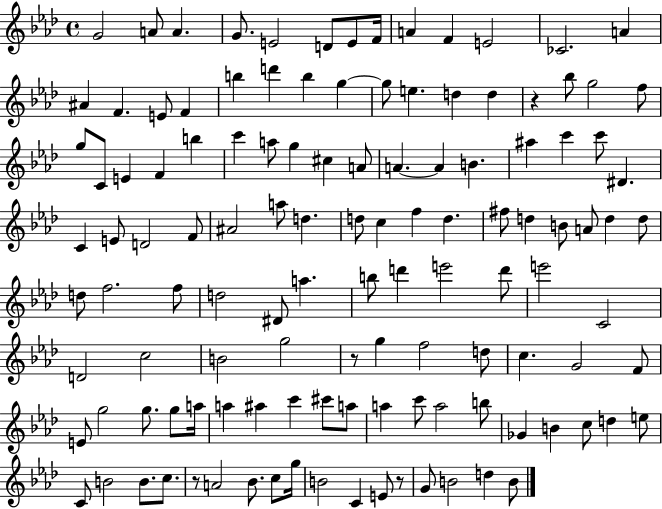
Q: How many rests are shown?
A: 4